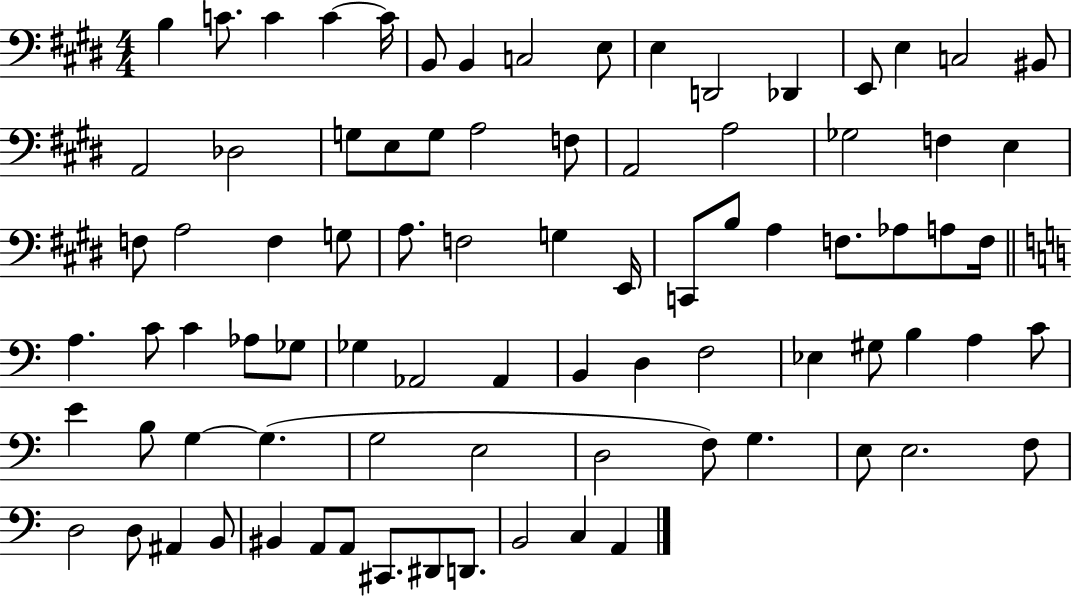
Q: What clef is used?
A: bass